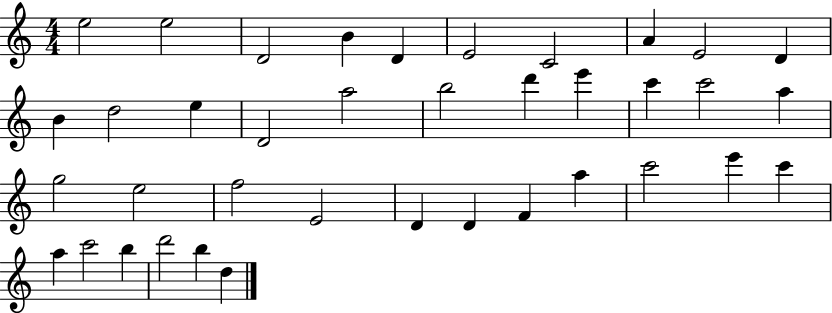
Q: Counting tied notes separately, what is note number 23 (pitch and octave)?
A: E5